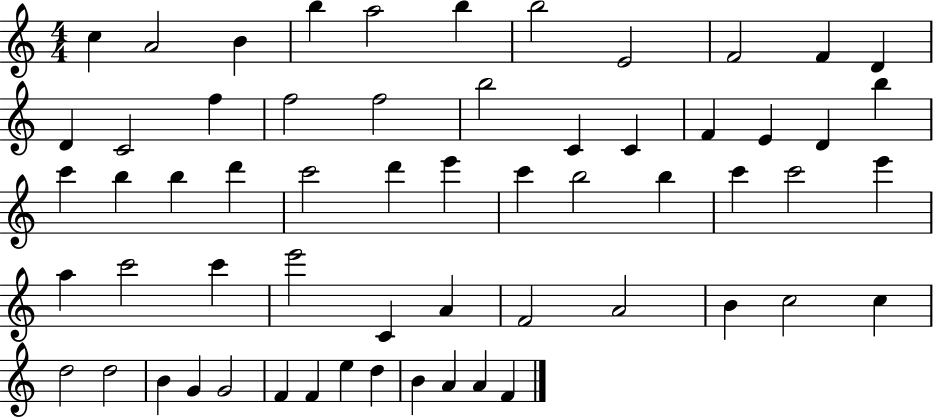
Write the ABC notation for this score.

X:1
T:
M:4/4
L:1/8
K:C
c2 A4 B2 | b2 a4 b2 | b4 E4 | F4 F2 D2 |
D2 C4 f2 | f4 f4 | b4 C2 C2 | F2 E2 D2 b2 |
c'2 b2 b2 d'2 | c'4 d'2 e'2 | c'2 b4 b2 | c'2 c'4 e'2 |
a2 c'4 c'2 | e'4 C2 A2 | F4 A4 | B2 c4 c2 |
d4 d4 | B2 G2 G4 | F2 F2 e2 d2 | B2 A2 A2 F2 |]